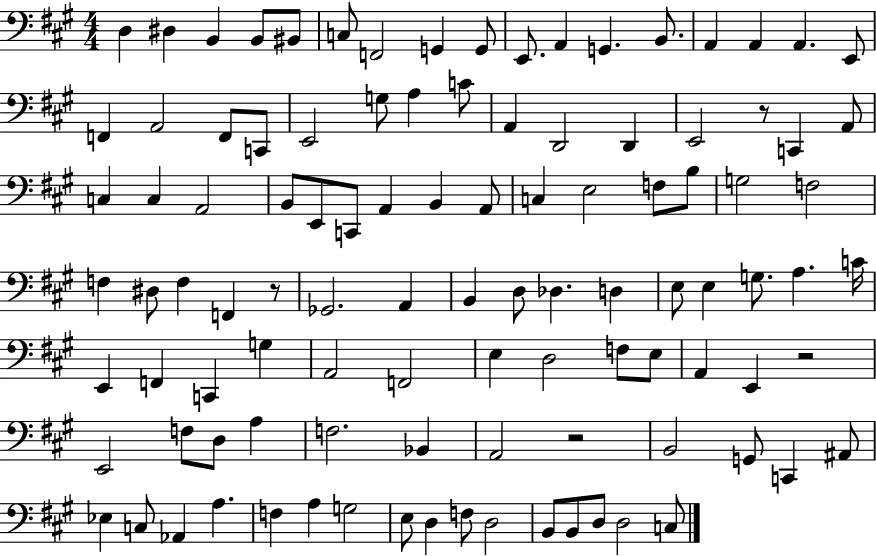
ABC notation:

X:1
T:
M:4/4
L:1/8
K:A clef=bass
D,2 ^D,2 B,,2 B,, ^B,, | =C, =F,,4 =G,,2 =G,, | E,,3/2 A,,2 =G,,3 B,,3/2 | A,,2 A,,2 A,,3 E,, |
=F,,2 A,,4 =F,, =C,, | E,,4 =G, A,2 =C | A,,2 D,,4 D,,2 | E,,4 z =C,,2 A,, |
=C,2 =C,2 A,,4 | B,, E,, =C,, A,,2 B,,2 A,, | =C,2 E,4 =F, B, | =G,4 =F,4 |
=F,2 ^D, =F,2 =F,,2 z | _G,,6 A,,2 | B,,2 D, _D,3 =D,2 | E, E,2 =G,3/2 A,3 =C/2 |
E,,2 =F,,2 =C,,2 =G,2 | A,,4 =F,,4 | E,2 D,4 =F, E, | A,,2 E,,2 z4 |
E,,4 =F, D, A,2 | =F,6 _B,,2 | A,,4 z4 | B,,4 =G,, =C,,2 ^A,, |
_E,2 =C, _A,,2 =A,3 | =F,2 A,2 =G,4 | E, D,2 =F, D,4 | B,, B,, D, D,4 =C, |]